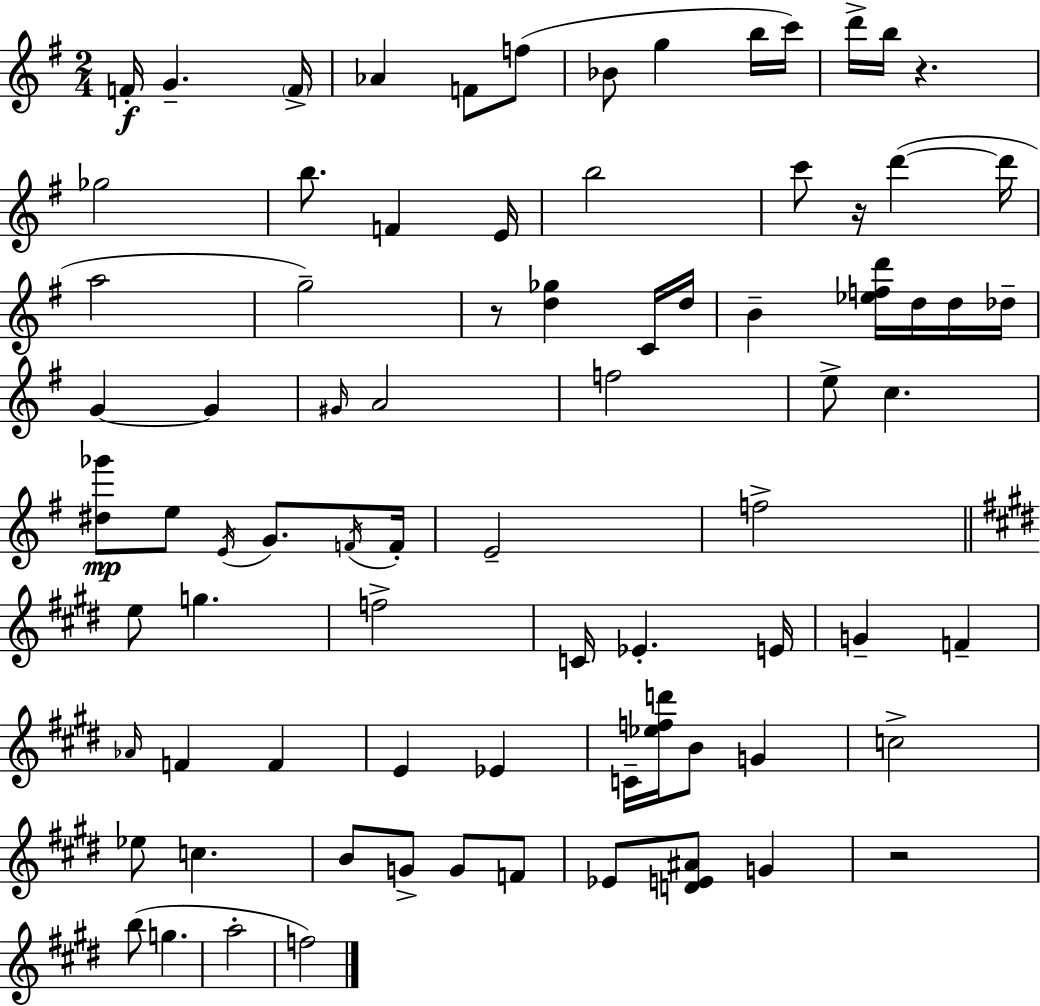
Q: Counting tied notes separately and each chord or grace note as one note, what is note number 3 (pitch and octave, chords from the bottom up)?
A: F4